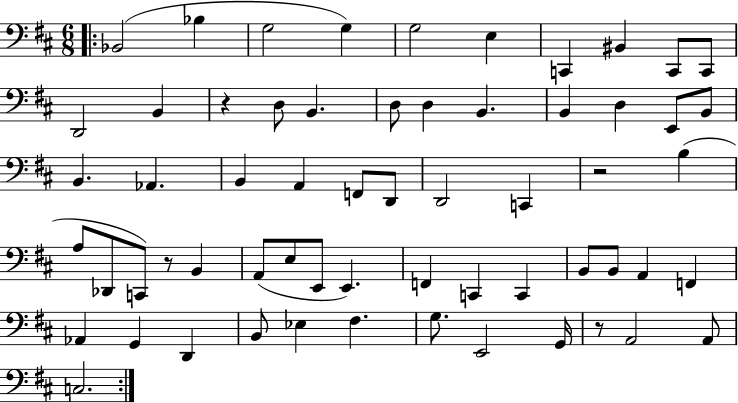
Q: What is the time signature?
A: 6/8